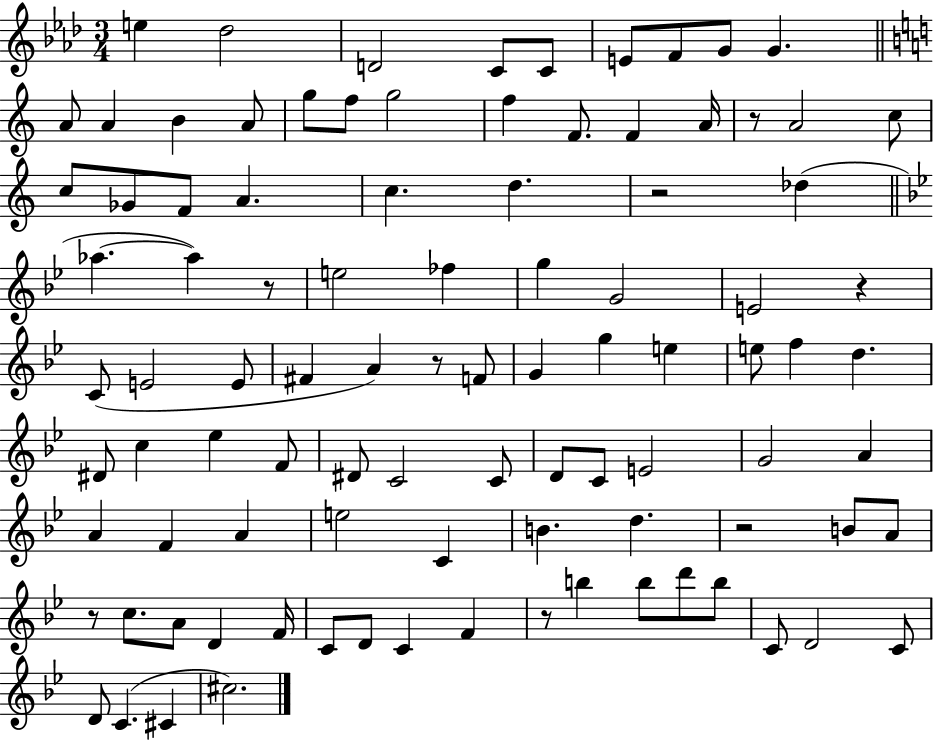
E5/q Db5/h D4/h C4/e C4/e E4/e F4/e G4/e G4/q. A4/e A4/q B4/q A4/e G5/e F5/e G5/h F5/q F4/e. F4/q A4/s R/e A4/h C5/e C5/e Gb4/e F4/e A4/q. C5/q. D5/q. R/h Db5/q Ab5/q. Ab5/q R/e E5/h Fb5/q G5/q G4/h E4/h R/q C4/e E4/h E4/e F#4/q A4/q R/e F4/e G4/q G5/q E5/q E5/e F5/q D5/q. D#4/e C5/q Eb5/q F4/e D#4/e C4/h C4/e D4/e C4/e E4/h G4/h A4/q A4/q F4/q A4/q E5/h C4/q B4/q. D5/q. R/h B4/e A4/e R/e C5/e. A4/e D4/q F4/s C4/e D4/e C4/q F4/q R/e B5/q B5/e D6/e B5/e C4/e D4/h C4/e D4/e C4/q. C#4/q C#5/h.